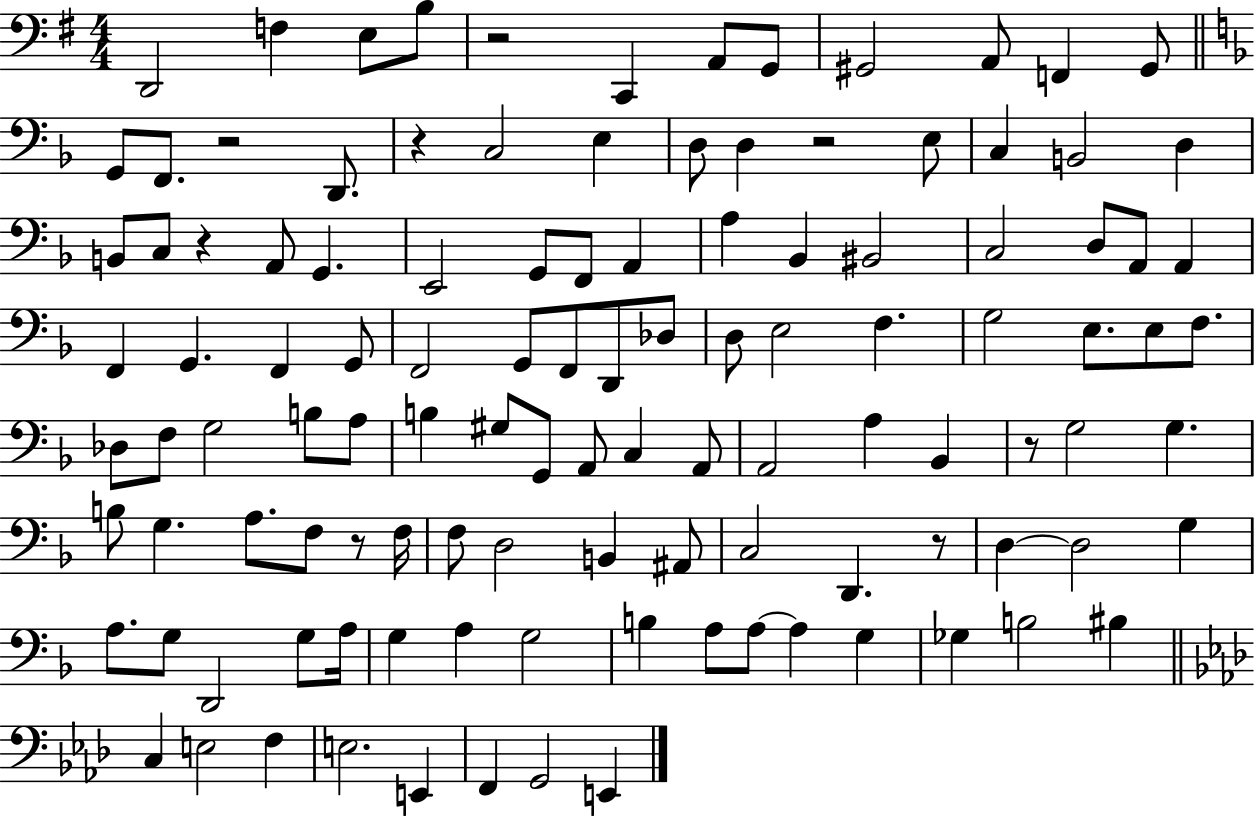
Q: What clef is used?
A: bass